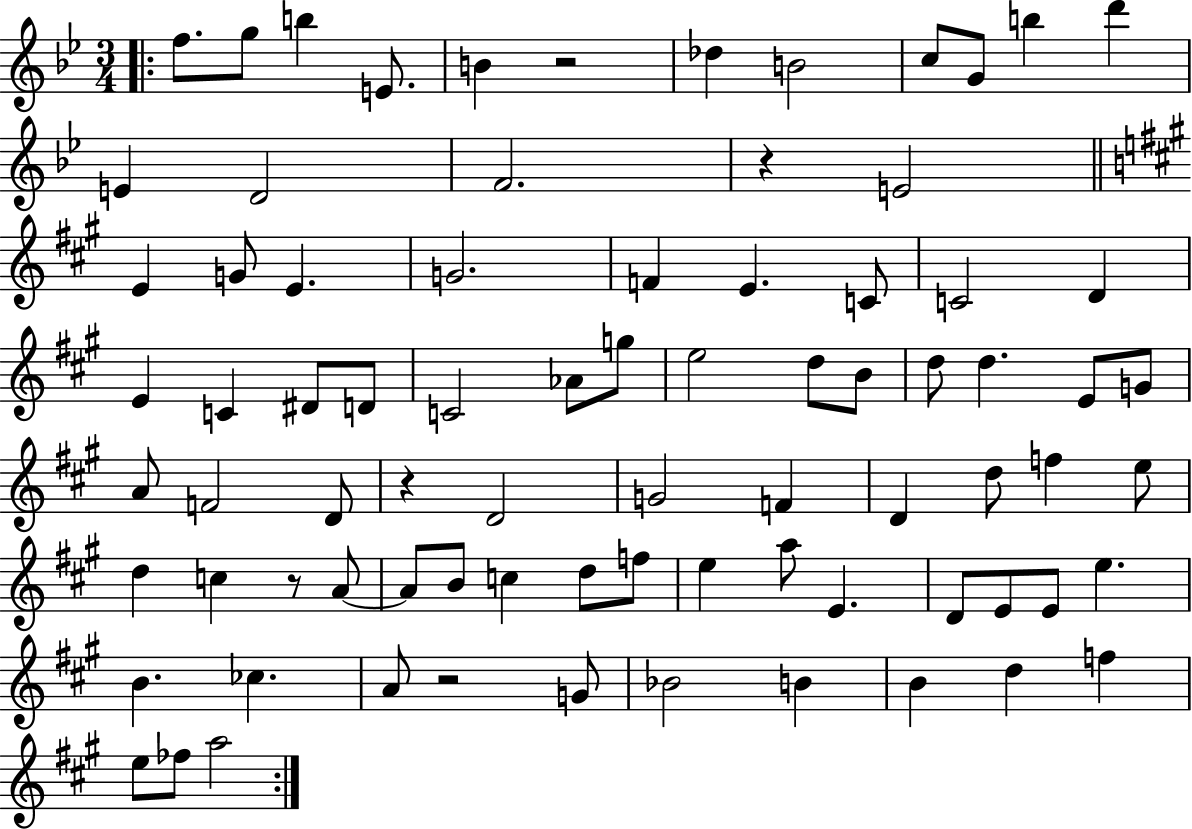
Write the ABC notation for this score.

X:1
T:
M:3/4
L:1/8
K:Bb
|: f3/2 g =b2 =E3/2 | =B2 z4 | _d2 =B4 | c G =b2 d'2 |
=E2 D4 | F6 | z2 =E4 ||
K:A
E2 =G E3 | =G6 | =F2 E3 =C | =C4 D2 |
E2 =C2 ^D =D | =C4 _A =g | e4 d B | d d3 E =G |
A =F4 D | z2 D4 | =G4 =F2 | D2 d =f2 e |
d2 =c2 z A- | A B =c2 d =f | e2 a E3 | D E E e3 |
B3 _c3 | A z4 =G | _B4 =B2 | B2 d2 =f2 |
e _f a4 :|